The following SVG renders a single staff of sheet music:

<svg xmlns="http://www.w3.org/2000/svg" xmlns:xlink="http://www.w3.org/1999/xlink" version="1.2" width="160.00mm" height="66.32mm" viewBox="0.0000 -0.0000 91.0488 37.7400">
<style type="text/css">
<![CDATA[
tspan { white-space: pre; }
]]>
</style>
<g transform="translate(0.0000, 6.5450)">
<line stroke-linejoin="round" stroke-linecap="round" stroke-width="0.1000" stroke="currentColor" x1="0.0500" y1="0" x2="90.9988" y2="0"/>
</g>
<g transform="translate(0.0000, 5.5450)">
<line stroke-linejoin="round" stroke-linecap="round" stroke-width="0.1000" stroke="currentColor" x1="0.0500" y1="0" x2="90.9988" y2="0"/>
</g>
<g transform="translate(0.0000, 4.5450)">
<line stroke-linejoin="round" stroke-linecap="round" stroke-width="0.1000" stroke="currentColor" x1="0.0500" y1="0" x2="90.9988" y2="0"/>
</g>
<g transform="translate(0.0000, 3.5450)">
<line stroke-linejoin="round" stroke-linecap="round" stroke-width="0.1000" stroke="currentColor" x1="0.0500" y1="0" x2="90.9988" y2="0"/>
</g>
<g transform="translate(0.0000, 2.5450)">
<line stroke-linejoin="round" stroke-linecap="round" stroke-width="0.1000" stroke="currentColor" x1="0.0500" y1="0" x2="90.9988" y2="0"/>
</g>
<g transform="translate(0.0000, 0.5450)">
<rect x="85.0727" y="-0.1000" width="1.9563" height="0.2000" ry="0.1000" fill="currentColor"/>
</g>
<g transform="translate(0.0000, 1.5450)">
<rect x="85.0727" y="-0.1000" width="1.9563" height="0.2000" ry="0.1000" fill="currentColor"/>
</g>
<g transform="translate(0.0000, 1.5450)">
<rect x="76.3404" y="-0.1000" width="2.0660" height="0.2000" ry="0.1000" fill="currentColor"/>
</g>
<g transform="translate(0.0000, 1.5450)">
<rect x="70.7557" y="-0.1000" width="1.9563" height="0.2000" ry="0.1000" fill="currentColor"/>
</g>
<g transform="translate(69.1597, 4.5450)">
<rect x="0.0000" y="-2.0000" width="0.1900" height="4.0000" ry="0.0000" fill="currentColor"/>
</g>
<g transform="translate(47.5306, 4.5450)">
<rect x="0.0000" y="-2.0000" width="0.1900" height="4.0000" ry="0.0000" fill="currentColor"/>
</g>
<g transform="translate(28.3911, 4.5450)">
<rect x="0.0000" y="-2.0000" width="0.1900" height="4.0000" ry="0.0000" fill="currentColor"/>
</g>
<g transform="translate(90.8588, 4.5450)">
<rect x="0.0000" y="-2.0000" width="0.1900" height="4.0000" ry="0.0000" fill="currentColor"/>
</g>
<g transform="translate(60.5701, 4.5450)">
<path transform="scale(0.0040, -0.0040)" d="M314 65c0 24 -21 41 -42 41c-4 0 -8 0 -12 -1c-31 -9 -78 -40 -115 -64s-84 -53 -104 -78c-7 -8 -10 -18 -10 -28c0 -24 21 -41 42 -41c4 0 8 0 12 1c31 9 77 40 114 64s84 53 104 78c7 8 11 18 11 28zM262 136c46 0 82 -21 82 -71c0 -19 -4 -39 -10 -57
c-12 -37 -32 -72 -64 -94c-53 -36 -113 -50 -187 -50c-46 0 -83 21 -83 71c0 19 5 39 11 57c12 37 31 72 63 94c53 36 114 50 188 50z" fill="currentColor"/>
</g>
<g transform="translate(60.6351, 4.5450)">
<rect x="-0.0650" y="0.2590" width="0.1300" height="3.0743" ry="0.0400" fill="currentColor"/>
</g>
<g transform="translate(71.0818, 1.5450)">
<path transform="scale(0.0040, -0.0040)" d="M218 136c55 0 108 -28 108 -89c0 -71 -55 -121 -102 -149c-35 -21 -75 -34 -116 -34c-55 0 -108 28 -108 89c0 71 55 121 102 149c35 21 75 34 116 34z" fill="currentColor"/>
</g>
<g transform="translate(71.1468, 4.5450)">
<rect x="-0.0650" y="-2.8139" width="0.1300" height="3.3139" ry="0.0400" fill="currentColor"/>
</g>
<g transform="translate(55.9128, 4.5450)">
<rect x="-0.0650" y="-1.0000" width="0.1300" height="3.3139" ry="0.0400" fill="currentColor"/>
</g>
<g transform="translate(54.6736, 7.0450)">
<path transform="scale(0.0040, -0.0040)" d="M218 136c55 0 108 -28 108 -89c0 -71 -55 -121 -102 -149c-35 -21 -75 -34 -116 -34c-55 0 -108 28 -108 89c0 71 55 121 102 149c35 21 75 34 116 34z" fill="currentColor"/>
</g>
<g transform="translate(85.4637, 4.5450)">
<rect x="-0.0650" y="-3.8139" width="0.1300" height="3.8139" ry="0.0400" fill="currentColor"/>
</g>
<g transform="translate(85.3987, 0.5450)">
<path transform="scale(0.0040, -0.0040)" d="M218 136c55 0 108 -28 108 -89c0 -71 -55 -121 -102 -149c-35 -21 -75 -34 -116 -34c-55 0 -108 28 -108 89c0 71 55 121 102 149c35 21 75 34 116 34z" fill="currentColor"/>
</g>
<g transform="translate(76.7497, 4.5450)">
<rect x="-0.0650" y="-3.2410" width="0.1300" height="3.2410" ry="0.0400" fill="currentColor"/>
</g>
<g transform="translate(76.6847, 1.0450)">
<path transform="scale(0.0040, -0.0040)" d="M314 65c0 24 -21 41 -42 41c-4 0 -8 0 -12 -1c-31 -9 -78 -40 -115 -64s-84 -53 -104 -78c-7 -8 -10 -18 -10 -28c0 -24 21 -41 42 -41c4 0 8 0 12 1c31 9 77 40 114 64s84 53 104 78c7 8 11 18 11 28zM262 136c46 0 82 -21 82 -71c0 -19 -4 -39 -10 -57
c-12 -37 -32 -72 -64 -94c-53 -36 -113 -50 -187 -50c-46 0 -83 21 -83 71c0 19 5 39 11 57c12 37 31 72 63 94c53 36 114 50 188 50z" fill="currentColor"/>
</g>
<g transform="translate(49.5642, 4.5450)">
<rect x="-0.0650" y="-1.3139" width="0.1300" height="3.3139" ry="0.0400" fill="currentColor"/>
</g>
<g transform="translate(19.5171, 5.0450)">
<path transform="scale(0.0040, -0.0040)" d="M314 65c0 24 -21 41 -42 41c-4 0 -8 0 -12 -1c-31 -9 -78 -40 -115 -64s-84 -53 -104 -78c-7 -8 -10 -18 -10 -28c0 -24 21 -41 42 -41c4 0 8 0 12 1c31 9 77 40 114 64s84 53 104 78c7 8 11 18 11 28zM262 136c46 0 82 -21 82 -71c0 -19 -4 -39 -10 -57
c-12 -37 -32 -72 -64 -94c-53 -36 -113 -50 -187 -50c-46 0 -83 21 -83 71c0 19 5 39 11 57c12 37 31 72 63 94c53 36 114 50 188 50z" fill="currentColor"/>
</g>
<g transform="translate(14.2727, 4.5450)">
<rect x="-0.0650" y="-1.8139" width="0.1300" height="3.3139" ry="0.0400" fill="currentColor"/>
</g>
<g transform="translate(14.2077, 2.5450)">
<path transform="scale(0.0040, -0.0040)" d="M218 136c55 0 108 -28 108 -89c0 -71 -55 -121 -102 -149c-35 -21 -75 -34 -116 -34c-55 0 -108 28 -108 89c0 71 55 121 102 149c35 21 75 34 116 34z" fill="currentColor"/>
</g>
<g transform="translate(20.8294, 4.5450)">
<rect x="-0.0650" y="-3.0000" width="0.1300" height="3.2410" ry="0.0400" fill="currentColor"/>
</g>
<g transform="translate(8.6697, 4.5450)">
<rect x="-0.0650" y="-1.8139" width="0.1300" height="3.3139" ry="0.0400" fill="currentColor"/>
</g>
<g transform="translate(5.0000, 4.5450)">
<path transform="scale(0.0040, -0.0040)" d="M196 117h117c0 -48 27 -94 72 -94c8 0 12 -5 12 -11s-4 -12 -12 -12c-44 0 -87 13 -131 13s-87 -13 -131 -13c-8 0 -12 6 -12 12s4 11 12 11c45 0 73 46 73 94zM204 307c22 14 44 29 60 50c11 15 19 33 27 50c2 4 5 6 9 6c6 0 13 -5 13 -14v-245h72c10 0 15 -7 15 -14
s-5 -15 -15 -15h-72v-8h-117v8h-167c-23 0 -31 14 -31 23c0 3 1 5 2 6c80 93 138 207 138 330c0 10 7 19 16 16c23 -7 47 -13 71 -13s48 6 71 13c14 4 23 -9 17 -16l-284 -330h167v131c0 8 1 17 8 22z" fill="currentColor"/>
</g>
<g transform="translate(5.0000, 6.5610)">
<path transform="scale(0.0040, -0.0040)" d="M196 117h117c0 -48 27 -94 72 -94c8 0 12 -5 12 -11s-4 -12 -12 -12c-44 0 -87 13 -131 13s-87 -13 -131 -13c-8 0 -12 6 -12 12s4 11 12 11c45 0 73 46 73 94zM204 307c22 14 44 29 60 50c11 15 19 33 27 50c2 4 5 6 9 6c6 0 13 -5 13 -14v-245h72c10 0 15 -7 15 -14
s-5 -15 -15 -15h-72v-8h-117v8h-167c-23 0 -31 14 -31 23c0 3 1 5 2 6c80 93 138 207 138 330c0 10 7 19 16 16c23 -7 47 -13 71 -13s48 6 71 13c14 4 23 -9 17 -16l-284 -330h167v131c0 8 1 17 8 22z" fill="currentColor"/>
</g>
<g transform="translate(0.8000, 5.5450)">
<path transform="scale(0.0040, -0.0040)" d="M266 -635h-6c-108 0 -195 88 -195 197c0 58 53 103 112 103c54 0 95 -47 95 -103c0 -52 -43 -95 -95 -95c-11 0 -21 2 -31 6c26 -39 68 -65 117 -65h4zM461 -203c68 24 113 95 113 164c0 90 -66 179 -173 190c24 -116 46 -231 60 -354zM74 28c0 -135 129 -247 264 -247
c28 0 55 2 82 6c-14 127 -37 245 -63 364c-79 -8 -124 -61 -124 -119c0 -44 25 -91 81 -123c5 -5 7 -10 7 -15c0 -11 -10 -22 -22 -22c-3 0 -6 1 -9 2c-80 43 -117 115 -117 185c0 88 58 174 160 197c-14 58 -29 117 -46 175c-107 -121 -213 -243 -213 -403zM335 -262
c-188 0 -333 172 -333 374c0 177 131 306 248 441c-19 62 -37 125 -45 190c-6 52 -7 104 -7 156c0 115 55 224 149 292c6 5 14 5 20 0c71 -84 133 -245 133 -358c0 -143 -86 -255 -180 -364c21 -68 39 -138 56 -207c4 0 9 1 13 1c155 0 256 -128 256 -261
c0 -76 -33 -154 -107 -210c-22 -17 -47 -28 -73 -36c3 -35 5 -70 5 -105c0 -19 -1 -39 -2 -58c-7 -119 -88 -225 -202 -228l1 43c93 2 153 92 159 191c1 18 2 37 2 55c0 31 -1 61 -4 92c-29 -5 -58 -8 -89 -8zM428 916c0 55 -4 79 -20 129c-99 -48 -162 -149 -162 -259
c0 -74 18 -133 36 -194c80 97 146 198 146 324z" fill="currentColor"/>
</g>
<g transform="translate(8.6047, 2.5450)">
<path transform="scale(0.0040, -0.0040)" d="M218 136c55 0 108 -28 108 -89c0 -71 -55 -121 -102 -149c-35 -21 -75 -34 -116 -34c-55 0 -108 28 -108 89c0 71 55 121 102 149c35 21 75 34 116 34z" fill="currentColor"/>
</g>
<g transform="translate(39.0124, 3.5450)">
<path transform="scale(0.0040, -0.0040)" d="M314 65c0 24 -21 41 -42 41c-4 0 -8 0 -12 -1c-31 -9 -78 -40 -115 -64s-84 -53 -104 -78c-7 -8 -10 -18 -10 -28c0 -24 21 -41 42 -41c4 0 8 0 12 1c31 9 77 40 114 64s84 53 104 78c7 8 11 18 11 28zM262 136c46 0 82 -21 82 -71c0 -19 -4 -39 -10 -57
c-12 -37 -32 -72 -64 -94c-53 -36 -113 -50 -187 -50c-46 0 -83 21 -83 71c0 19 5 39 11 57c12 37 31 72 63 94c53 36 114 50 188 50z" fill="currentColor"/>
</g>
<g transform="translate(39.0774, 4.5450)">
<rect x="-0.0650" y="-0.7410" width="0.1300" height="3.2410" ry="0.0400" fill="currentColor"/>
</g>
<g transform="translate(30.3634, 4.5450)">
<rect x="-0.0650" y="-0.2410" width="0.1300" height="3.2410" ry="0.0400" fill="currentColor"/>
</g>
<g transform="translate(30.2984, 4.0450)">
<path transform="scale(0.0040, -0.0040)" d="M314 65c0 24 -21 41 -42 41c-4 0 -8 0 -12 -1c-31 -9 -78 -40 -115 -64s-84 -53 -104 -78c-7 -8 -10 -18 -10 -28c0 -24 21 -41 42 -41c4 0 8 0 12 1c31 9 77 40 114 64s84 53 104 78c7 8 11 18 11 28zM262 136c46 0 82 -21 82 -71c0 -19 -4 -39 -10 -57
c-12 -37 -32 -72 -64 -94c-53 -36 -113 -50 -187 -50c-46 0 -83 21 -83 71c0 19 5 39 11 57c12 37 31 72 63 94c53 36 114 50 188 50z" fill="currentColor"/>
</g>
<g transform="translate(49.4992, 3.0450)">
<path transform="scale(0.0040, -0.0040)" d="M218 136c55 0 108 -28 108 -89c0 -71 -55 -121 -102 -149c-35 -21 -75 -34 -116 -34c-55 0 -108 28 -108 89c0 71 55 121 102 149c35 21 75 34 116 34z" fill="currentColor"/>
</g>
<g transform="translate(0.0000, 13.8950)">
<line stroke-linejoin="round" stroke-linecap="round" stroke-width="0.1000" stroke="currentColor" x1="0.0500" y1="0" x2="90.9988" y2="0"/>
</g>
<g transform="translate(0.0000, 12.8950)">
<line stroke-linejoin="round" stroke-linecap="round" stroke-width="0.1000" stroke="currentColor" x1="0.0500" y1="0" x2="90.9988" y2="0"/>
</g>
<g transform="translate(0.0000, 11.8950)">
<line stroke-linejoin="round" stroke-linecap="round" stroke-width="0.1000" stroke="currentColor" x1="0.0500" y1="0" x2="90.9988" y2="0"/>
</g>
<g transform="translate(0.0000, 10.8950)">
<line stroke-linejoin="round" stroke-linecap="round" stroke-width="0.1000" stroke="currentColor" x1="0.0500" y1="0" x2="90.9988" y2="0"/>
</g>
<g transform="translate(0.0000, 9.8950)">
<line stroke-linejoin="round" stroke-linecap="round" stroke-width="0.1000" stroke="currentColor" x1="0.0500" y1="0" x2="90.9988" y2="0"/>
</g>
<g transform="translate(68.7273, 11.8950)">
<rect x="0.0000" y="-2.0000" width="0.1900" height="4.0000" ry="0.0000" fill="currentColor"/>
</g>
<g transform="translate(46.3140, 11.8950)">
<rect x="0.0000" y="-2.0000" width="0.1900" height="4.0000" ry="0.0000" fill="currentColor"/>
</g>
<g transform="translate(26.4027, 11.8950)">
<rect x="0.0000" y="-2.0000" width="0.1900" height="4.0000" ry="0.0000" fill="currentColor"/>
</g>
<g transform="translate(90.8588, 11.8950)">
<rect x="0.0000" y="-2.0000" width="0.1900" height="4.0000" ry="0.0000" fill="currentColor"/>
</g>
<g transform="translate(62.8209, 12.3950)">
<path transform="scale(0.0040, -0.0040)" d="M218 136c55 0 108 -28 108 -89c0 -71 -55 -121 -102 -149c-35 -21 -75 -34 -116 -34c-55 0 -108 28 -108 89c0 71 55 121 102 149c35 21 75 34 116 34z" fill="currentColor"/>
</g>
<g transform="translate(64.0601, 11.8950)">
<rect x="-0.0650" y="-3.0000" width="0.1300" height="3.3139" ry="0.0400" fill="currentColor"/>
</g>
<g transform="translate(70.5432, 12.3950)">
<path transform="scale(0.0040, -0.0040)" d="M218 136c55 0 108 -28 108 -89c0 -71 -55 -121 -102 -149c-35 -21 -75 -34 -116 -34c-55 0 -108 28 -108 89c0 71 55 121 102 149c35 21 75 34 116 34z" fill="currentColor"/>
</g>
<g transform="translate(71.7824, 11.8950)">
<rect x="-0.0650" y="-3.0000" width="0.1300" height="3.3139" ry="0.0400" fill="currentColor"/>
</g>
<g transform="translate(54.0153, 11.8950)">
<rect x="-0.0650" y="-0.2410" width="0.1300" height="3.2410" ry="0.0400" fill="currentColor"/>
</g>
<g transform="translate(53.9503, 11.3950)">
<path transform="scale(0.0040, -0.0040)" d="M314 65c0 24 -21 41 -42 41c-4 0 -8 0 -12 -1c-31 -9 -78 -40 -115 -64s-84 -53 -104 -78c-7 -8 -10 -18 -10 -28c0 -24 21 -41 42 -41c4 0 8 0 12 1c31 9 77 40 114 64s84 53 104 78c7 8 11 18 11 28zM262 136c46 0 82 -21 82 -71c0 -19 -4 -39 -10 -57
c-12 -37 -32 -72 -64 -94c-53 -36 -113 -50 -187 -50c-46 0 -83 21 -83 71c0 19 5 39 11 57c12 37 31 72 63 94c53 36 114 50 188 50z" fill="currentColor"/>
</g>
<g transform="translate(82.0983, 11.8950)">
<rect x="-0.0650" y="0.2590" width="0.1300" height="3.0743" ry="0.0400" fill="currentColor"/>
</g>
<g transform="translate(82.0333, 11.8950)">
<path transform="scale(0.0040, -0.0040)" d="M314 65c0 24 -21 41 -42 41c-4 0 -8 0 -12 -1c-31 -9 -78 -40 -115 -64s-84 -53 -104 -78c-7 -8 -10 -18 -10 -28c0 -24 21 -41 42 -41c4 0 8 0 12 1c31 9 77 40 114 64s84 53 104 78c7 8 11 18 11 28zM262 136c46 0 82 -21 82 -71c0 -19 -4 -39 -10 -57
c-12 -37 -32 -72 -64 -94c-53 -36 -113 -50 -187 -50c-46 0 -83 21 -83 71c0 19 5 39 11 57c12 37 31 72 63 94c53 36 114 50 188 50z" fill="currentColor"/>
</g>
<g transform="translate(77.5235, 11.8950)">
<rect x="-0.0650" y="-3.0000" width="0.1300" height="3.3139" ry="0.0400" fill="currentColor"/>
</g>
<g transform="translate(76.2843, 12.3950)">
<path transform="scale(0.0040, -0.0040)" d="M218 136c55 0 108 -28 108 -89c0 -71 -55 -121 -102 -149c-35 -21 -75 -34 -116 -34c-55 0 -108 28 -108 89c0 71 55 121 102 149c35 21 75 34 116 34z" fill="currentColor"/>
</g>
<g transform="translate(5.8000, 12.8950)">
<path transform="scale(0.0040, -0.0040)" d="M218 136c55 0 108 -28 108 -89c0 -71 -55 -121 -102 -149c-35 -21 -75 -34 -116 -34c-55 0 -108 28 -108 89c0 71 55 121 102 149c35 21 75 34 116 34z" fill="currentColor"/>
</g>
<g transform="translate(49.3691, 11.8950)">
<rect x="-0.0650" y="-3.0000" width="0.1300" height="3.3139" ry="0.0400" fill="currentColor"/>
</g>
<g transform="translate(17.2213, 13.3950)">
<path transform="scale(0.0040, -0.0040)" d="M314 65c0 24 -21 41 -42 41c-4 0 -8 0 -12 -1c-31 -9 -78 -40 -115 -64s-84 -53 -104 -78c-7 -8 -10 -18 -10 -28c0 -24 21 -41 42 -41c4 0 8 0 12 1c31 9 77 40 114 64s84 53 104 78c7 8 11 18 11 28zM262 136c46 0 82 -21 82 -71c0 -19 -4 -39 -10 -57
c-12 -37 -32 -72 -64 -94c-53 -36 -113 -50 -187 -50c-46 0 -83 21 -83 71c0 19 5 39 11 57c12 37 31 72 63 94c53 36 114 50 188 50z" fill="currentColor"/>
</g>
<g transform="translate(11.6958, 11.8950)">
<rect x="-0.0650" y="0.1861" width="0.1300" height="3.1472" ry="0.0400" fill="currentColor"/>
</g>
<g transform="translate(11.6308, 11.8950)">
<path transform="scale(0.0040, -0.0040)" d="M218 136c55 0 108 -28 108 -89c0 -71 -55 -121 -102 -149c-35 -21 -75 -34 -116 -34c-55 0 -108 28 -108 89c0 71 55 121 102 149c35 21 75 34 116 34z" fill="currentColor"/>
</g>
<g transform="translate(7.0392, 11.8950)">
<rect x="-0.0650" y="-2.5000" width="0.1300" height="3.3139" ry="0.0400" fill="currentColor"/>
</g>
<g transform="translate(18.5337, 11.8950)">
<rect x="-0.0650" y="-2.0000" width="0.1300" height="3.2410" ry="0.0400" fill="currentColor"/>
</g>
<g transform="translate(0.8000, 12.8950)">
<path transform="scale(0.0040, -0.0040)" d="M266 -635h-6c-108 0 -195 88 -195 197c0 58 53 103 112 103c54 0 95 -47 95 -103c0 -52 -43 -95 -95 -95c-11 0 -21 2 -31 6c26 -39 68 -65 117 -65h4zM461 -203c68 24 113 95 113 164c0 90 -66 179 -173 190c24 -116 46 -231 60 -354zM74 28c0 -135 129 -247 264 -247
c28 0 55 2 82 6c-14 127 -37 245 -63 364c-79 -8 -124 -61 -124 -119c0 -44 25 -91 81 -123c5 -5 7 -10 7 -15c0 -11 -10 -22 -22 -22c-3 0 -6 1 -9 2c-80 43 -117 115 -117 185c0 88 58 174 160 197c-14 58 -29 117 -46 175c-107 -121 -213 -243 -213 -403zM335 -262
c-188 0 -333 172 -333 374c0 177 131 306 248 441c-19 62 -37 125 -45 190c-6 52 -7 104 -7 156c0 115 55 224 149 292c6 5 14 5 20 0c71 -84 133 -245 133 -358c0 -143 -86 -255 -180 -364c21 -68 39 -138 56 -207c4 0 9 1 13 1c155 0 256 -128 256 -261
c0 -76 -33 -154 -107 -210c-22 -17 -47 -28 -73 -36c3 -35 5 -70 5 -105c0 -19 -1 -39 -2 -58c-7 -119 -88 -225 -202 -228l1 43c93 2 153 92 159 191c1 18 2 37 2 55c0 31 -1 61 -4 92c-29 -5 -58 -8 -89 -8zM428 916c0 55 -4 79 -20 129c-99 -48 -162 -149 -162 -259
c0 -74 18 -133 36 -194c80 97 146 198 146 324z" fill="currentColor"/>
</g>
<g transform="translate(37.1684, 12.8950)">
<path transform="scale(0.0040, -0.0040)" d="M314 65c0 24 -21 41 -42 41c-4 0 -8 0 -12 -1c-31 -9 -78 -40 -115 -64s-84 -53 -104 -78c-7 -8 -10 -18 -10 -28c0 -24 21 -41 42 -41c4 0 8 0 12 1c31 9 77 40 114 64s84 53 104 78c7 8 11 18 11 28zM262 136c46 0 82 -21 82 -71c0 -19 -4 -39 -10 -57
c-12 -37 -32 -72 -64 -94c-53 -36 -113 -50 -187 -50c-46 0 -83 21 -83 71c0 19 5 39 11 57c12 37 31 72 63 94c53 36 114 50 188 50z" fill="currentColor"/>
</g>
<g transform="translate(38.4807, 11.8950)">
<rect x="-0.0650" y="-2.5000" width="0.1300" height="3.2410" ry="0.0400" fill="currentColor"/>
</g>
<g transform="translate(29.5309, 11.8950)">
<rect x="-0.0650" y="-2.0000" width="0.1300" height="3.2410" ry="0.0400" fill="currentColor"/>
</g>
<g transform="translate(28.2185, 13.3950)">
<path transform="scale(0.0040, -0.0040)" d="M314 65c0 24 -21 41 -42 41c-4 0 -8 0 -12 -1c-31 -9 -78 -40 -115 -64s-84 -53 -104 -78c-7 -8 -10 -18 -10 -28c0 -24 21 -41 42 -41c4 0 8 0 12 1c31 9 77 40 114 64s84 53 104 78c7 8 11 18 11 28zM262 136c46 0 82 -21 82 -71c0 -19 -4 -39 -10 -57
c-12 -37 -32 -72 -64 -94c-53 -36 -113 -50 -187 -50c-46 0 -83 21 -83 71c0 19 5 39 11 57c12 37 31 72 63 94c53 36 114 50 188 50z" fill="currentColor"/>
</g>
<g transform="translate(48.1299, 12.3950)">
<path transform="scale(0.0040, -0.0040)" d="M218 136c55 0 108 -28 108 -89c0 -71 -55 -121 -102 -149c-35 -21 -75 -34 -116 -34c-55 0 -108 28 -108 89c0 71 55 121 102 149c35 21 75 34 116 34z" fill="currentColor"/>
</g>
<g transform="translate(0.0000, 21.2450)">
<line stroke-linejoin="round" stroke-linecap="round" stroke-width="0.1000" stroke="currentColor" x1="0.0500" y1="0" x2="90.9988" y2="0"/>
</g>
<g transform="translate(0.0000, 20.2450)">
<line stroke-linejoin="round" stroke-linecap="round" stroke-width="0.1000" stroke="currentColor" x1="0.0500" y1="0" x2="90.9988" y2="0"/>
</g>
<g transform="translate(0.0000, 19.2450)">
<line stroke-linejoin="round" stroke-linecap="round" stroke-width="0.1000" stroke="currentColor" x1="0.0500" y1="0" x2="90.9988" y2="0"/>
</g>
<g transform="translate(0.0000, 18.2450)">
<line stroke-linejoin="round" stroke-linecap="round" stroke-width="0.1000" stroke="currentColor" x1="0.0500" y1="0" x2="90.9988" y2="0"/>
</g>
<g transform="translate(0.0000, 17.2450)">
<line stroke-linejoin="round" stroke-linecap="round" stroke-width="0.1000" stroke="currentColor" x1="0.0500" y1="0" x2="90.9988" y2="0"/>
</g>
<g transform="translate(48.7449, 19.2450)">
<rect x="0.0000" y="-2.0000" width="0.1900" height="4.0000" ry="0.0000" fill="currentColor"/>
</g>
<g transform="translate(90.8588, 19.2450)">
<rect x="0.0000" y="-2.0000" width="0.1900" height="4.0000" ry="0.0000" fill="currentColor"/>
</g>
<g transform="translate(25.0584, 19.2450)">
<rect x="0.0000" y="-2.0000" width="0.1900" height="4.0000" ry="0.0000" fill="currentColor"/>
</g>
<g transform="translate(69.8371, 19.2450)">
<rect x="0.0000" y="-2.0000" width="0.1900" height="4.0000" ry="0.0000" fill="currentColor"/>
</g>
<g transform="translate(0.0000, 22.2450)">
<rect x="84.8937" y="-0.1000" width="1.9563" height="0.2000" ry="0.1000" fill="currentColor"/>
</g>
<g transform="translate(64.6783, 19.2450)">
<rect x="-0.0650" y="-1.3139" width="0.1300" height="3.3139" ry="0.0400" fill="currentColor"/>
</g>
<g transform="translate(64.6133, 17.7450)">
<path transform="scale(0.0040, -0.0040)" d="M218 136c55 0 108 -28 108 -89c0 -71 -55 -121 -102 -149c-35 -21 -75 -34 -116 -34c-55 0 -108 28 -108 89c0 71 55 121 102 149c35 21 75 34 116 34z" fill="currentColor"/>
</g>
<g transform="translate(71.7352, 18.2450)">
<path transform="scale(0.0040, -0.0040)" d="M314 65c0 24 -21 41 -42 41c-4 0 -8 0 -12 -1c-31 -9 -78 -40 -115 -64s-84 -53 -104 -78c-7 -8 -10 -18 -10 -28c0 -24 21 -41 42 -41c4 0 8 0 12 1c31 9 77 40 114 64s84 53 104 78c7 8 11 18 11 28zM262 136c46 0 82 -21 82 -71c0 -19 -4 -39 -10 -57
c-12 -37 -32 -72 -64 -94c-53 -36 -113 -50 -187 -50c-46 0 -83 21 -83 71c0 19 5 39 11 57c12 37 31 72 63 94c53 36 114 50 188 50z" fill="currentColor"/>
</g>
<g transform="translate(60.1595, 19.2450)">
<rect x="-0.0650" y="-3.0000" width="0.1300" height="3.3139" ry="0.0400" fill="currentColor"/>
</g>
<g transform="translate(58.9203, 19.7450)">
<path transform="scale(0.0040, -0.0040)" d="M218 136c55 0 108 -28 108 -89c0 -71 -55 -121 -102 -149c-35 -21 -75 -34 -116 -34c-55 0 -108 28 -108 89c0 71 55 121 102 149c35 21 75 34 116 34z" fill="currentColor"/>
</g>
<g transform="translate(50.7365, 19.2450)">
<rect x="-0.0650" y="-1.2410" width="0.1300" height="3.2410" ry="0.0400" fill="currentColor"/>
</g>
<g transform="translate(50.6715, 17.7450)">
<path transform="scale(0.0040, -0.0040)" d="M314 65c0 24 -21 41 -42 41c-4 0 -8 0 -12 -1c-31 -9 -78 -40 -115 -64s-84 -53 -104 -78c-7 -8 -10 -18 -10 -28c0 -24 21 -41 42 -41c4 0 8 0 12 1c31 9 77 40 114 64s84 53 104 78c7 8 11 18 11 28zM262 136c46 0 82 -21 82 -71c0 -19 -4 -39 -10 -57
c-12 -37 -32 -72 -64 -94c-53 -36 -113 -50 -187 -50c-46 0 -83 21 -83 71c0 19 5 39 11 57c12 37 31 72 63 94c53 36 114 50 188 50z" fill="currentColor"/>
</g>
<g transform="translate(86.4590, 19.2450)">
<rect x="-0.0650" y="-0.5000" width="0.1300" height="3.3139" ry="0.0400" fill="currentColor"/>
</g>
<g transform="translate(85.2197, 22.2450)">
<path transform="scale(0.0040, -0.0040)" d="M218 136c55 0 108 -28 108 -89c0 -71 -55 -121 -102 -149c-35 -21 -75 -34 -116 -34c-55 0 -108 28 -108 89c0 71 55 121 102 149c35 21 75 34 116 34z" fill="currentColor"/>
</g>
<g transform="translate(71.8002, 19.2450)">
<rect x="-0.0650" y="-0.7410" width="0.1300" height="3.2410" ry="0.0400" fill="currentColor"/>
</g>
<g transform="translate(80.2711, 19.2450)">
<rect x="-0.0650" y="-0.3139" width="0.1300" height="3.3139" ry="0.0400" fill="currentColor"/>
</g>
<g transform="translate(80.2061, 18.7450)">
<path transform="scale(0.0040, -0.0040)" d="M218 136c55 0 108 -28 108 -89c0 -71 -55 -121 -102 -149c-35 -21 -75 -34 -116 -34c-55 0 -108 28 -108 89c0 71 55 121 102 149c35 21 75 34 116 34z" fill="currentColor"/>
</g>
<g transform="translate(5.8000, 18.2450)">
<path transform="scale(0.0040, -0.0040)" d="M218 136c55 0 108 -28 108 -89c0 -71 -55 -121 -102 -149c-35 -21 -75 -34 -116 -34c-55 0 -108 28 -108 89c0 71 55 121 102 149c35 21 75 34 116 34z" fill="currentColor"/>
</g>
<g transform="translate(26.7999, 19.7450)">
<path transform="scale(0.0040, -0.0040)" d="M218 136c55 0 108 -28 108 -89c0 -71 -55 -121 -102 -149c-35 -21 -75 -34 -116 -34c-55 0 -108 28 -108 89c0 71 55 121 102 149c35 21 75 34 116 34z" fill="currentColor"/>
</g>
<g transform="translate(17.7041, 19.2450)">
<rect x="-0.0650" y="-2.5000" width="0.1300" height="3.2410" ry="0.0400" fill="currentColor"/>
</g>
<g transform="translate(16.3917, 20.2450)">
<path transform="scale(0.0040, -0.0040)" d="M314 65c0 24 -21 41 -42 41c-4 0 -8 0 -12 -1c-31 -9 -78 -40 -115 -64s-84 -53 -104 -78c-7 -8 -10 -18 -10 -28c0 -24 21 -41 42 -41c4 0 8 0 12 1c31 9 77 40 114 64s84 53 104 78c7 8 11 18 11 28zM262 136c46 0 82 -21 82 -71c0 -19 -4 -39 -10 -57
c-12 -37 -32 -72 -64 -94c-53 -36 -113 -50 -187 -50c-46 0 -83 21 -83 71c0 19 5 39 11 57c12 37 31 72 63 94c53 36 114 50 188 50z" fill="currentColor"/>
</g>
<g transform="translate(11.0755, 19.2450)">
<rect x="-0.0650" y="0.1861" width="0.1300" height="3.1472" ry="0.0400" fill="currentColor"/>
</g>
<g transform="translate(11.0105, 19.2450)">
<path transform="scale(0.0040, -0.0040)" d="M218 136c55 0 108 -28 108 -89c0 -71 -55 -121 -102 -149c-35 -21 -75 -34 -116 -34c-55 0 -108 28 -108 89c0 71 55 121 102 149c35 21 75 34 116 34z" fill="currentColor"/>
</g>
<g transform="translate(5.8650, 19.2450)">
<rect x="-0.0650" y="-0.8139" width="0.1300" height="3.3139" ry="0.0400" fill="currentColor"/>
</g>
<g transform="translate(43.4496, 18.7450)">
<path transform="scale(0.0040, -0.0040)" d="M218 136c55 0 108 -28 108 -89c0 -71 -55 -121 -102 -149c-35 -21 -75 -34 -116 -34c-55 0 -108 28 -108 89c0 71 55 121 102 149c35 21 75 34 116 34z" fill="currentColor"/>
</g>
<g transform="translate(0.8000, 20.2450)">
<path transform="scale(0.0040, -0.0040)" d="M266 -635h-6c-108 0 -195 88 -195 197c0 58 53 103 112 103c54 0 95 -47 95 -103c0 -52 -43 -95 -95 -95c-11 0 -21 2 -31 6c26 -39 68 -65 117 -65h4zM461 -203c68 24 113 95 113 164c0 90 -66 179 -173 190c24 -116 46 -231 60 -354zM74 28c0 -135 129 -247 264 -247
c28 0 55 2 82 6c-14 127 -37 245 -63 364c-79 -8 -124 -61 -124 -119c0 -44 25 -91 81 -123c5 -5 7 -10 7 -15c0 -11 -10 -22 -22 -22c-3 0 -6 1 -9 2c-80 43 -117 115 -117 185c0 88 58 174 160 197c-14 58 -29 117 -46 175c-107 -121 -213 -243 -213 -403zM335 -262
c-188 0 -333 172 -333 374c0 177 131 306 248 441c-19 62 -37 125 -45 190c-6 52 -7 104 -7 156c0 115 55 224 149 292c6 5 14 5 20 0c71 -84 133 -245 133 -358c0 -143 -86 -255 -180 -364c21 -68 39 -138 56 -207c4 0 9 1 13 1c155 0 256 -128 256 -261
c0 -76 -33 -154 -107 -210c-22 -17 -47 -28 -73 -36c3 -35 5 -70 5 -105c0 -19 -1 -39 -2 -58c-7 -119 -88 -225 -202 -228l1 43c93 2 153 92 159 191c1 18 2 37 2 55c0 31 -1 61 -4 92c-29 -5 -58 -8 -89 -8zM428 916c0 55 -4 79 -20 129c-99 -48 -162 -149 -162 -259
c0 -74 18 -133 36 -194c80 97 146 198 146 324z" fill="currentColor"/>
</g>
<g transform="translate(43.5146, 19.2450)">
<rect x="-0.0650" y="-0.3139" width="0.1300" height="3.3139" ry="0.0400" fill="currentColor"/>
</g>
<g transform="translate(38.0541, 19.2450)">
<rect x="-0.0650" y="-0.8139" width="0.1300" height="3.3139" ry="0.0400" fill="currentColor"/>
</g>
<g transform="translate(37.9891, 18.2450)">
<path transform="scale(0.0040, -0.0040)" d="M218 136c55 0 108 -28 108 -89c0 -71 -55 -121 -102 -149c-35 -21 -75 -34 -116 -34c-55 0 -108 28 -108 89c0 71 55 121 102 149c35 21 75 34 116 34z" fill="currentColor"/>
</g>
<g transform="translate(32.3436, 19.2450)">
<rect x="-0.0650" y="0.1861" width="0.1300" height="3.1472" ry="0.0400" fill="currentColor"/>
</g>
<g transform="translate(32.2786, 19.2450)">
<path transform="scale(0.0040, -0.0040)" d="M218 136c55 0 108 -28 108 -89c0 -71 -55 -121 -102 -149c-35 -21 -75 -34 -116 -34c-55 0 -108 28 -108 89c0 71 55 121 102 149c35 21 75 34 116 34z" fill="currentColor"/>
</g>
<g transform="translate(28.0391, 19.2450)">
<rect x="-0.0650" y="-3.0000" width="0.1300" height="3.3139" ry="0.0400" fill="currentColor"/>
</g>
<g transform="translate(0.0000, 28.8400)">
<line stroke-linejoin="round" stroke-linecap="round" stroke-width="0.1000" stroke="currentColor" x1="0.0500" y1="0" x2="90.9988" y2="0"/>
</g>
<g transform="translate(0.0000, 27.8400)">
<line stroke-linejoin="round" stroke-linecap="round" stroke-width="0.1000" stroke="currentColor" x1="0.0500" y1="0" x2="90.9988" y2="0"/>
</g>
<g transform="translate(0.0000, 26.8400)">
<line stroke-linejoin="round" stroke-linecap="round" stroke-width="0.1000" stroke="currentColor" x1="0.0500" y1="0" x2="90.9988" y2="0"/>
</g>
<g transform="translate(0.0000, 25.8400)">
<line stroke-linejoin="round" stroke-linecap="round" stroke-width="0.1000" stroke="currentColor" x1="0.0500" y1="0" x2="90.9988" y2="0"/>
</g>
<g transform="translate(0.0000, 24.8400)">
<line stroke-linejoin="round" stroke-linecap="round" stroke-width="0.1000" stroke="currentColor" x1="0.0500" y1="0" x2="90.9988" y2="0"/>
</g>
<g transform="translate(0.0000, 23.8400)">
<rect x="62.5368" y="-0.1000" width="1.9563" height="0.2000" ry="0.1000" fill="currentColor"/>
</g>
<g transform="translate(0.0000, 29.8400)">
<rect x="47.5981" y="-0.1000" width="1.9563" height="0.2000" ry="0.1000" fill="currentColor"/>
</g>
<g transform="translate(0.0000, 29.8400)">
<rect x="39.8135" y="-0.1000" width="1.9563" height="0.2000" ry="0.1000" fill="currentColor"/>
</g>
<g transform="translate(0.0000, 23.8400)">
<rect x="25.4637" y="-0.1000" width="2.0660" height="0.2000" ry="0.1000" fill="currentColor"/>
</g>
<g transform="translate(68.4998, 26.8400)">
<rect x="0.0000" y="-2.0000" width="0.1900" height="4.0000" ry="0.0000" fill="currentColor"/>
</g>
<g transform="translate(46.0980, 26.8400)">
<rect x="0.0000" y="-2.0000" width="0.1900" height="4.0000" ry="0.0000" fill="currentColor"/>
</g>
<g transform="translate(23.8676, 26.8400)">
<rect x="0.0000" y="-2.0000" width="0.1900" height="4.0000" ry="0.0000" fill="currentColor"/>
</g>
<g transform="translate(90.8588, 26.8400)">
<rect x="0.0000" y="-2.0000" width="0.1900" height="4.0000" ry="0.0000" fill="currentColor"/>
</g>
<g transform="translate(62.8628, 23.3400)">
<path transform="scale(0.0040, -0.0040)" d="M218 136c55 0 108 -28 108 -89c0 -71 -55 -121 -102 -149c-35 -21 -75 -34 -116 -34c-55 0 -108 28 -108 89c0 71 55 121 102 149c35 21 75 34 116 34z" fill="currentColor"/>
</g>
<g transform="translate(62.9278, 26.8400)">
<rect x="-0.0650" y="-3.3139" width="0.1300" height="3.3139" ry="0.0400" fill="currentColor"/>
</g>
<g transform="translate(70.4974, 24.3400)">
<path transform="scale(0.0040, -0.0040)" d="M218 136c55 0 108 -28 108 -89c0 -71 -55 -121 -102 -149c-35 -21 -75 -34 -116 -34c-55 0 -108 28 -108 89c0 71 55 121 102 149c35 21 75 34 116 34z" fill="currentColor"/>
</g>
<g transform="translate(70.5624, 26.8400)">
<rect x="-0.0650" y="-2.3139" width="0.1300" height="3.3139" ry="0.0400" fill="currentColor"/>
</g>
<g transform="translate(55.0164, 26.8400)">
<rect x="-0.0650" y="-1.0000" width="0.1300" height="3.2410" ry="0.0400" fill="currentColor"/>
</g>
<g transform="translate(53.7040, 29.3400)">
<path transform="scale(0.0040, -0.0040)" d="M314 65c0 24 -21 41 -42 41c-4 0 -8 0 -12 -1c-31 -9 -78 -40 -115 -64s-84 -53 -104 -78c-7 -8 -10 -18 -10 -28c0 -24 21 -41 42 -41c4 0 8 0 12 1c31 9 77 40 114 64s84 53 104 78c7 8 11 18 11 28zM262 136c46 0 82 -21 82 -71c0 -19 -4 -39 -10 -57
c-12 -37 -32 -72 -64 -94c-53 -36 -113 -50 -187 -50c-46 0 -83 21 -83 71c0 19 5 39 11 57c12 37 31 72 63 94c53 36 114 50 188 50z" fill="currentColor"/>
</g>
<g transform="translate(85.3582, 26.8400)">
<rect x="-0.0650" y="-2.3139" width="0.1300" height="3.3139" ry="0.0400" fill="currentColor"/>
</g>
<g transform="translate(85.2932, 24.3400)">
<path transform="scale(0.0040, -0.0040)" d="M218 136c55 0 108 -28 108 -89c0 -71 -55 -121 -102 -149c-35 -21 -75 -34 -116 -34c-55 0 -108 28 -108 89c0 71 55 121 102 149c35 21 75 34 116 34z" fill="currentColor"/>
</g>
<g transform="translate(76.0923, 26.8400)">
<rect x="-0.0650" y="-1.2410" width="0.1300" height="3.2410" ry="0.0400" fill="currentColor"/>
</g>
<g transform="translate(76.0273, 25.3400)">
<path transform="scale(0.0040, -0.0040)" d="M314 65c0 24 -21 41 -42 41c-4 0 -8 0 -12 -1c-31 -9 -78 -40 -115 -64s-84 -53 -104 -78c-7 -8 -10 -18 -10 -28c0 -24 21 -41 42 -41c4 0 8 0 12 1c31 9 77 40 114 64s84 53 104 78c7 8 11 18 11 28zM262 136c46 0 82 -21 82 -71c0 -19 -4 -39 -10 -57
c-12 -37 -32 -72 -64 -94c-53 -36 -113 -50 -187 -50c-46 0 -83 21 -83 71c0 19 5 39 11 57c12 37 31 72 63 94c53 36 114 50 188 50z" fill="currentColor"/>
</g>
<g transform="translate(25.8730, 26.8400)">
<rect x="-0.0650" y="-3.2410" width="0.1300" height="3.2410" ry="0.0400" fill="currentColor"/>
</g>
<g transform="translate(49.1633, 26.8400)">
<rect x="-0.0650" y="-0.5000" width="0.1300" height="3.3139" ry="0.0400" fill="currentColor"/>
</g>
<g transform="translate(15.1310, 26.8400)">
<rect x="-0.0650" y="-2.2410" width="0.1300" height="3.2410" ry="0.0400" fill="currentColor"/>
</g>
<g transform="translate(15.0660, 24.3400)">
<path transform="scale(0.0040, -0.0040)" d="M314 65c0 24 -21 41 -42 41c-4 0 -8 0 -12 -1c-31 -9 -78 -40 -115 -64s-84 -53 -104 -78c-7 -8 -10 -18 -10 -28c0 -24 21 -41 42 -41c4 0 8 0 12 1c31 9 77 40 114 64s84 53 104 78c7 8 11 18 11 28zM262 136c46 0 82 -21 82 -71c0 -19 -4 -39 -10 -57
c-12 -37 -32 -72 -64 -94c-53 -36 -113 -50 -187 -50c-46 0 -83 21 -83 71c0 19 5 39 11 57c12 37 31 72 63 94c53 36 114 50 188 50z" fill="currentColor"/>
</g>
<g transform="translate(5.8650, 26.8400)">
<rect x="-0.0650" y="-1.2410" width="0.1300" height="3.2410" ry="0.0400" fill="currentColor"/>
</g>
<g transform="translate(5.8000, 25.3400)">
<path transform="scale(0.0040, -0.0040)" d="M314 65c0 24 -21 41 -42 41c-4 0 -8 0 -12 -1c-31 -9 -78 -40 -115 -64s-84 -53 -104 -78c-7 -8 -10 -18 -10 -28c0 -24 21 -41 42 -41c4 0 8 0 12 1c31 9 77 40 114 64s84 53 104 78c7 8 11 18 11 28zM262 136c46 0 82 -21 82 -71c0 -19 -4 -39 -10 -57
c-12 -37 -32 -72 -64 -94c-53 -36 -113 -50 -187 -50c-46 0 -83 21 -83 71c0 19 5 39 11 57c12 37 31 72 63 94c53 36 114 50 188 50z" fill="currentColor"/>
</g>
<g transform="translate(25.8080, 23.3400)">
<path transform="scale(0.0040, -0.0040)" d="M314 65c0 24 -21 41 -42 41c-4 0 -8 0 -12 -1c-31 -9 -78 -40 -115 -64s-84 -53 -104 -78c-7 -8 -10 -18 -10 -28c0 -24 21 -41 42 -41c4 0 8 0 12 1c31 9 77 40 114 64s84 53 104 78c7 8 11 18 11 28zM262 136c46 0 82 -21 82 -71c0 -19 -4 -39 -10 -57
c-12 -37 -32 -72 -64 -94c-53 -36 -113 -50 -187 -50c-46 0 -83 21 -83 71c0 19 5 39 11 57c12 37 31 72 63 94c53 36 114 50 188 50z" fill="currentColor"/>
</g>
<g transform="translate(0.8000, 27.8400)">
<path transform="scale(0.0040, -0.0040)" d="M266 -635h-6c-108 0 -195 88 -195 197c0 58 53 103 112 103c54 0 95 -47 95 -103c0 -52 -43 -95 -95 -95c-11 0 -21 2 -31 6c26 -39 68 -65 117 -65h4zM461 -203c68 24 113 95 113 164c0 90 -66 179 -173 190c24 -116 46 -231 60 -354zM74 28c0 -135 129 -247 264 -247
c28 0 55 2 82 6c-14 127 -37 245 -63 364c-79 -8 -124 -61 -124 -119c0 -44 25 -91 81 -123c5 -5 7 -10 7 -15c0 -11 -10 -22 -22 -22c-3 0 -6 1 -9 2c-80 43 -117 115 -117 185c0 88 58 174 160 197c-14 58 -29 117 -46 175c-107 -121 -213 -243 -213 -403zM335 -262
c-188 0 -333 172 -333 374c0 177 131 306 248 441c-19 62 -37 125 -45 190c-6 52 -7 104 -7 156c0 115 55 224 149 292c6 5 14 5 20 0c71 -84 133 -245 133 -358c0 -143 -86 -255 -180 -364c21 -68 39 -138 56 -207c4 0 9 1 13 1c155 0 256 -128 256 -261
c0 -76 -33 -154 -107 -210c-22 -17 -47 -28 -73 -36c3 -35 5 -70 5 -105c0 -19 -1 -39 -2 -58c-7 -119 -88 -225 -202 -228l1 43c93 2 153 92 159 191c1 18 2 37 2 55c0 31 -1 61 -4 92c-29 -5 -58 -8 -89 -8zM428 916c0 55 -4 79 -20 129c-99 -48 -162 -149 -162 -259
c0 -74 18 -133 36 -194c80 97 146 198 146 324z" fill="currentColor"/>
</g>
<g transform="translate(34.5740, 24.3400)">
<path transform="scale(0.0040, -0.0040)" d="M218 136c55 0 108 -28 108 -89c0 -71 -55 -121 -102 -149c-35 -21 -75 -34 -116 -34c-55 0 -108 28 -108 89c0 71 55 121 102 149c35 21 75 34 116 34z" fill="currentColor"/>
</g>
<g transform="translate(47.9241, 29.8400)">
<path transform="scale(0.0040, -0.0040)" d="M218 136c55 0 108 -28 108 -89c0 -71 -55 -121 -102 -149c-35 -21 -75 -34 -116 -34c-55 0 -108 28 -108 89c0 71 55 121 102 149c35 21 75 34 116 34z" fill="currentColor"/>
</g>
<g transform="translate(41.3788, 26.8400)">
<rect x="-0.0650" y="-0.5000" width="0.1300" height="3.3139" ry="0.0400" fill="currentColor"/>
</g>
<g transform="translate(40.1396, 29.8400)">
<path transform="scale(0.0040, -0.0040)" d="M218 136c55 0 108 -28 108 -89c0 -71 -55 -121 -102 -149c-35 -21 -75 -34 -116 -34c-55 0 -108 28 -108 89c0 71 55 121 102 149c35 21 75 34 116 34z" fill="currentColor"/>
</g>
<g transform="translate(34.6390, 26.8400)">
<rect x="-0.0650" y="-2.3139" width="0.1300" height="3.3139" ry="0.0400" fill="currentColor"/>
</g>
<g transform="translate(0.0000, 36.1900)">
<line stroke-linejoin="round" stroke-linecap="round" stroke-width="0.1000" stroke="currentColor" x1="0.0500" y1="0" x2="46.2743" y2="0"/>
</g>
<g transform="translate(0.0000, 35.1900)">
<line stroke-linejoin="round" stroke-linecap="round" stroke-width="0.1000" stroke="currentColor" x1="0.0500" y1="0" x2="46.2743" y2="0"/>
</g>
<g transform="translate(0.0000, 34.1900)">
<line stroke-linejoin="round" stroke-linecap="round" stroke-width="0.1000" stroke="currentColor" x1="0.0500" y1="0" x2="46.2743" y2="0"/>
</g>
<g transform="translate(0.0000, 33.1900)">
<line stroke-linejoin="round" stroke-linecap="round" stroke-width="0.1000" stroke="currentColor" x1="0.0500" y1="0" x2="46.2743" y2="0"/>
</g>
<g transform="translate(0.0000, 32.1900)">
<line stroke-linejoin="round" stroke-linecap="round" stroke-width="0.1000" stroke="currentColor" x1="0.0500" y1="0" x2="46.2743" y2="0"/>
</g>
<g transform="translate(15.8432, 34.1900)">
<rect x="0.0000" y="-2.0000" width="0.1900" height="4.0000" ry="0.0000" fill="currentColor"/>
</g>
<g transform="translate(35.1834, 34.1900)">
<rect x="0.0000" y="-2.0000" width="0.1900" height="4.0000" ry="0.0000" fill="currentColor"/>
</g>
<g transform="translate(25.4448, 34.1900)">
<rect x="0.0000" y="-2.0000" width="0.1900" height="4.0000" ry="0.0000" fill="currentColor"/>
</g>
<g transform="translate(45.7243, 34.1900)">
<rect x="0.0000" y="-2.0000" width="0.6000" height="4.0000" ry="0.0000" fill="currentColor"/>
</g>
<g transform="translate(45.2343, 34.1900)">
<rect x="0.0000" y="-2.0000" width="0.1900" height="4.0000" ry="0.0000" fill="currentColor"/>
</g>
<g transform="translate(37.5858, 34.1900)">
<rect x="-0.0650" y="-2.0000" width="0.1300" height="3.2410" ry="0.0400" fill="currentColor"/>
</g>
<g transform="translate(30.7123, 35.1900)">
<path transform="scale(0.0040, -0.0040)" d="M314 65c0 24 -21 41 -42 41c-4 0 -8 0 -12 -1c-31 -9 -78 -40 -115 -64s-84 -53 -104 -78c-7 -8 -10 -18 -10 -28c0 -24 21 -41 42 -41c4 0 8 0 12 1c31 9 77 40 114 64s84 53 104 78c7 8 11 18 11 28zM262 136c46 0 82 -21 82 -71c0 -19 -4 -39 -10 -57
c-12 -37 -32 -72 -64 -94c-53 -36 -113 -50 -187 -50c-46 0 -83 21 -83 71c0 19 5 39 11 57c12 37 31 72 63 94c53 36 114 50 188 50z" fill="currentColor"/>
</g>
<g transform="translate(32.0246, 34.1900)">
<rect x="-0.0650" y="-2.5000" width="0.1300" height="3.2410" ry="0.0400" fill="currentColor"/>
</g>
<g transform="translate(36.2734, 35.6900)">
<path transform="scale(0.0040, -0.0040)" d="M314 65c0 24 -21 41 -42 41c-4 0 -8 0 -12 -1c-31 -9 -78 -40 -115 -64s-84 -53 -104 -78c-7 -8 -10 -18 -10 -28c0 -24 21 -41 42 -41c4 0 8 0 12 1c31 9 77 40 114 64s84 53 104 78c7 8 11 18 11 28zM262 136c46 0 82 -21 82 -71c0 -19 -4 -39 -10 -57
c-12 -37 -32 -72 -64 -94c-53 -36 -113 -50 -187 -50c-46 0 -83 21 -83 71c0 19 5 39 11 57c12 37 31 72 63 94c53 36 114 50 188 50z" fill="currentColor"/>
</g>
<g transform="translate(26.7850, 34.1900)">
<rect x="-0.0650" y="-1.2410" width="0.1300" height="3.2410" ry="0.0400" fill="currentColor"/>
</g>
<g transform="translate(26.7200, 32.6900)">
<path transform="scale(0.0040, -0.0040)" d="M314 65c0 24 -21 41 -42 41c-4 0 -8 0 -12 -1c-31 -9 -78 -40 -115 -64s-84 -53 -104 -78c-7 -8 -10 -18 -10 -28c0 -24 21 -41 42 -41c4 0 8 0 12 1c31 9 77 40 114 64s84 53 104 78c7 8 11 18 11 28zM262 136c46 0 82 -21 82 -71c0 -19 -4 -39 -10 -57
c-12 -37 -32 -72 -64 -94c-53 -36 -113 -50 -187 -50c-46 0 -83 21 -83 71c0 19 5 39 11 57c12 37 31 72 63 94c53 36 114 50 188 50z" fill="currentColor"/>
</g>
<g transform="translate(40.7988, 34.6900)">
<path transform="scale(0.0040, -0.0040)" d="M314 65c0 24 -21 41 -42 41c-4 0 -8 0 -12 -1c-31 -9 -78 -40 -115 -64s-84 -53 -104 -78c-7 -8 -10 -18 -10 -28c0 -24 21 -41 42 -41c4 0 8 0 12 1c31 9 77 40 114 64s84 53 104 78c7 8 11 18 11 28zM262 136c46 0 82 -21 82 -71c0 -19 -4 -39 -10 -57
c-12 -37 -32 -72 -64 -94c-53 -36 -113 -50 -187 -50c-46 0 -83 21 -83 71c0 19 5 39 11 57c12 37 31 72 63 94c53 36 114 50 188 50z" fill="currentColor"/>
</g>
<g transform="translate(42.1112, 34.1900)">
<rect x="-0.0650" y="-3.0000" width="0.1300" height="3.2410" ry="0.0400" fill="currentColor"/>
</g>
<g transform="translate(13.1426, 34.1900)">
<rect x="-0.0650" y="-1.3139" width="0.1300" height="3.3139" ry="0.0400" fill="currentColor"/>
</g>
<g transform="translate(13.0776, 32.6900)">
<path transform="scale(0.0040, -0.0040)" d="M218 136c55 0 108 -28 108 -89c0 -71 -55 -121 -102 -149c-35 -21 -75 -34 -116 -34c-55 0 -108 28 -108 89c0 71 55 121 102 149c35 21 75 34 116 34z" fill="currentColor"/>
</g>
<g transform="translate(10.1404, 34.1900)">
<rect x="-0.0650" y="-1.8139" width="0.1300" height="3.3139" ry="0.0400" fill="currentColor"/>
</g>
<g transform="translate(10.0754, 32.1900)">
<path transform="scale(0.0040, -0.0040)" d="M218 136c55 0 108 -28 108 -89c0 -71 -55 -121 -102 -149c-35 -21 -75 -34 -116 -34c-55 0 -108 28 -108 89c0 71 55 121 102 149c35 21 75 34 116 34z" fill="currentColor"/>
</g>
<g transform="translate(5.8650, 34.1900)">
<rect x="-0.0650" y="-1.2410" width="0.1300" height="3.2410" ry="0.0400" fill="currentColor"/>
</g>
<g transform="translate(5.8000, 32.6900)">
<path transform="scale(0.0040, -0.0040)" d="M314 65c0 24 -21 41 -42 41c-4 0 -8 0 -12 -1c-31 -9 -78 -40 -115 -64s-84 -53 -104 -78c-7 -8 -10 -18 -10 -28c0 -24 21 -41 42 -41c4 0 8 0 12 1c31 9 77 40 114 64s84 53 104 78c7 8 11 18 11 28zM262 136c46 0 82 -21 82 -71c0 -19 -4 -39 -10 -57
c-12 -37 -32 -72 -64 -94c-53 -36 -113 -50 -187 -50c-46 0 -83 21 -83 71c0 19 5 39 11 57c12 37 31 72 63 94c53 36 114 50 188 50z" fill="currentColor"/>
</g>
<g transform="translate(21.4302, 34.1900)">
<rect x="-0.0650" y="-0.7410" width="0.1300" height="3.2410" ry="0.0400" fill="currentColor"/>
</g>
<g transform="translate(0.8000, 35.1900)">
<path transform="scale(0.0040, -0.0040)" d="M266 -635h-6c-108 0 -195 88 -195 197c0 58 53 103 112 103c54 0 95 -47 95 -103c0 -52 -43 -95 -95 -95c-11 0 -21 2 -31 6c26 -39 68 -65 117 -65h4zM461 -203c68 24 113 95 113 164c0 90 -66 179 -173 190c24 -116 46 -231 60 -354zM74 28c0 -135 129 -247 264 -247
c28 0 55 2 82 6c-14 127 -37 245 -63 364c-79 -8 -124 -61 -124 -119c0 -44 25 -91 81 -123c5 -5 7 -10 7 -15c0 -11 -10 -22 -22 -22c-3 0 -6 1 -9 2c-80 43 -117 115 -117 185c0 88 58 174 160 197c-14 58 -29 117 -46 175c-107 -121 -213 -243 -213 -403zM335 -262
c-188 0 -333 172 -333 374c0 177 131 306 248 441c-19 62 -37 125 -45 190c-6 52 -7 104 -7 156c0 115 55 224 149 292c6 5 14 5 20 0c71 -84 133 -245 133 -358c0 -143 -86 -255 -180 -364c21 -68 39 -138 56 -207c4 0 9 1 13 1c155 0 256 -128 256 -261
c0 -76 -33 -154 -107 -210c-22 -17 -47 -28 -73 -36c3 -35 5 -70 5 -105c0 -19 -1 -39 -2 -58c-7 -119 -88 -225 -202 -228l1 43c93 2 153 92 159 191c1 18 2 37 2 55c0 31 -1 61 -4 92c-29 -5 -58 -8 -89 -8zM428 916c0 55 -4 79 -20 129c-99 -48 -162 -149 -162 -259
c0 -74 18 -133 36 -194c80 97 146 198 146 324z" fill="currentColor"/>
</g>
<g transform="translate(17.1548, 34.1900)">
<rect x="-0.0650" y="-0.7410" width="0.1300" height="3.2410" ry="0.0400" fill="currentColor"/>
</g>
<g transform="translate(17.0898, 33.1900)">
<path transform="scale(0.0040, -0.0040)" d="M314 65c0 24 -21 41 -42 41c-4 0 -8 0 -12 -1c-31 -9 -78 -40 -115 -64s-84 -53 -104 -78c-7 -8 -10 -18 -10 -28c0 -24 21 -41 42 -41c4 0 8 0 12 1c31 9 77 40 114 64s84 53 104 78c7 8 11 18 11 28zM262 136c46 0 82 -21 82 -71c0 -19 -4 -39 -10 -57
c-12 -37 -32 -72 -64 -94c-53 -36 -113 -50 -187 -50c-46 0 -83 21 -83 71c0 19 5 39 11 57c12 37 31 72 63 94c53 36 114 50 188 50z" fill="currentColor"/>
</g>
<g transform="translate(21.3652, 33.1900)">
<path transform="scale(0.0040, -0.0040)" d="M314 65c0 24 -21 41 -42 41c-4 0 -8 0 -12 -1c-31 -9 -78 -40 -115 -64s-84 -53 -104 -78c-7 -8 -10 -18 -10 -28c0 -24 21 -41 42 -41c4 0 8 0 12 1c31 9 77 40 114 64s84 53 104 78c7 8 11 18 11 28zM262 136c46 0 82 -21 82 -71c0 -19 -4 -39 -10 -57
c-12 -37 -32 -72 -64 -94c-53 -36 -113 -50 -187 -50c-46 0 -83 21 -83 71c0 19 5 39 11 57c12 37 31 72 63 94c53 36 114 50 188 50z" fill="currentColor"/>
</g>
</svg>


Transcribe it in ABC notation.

X:1
T:
M:4/4
L:1/8
K:C
f2 f2 A4 | c4 d4 | e2 D2 B4 | a2 b4 c'2 |
G2 B2 F4 | F4 G4 | A2 c4 A2 | A2 A2 B4 |
d2 B2 G4 | A2 B2 d2 c2 | e4 A2 e2 | d4 c2 C2 |
e4 g4 | b4 g2 C2 | C2 D4 b2 | g2 e4 g2 |
e4 f2 e2 | d4 d4 | e4 G4 | F4 A4 |]